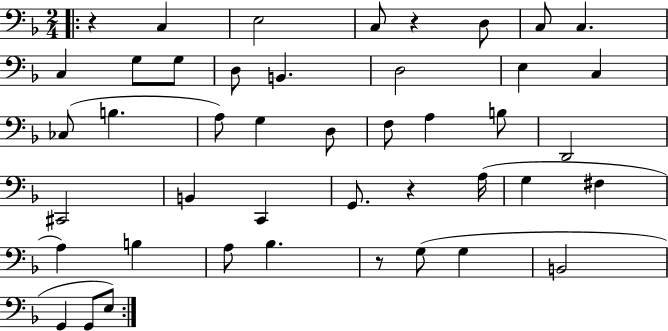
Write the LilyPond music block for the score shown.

{
  \clef bass
  \numericTimeSignature
  \time 2/4
  \key f \major
  \repeat volta 2 { \bar ".|:" r4 c4 | e2 | c8 r4 d8 | c8 c4. | \break c4 g8 g8 | d8 b,4. | d2 | e4 c4 | \break ces8( b4. | a8) g4 d8 | f8 a4 b8 | d,2 | \break cis,2 | b,4 c,4 | g,8. r4 a16( | g4 fis4 | \break a4) b4 | a8 bes4. | r8 g8( g4 | b,2 | \break g,4 g,8 e8) | }
}